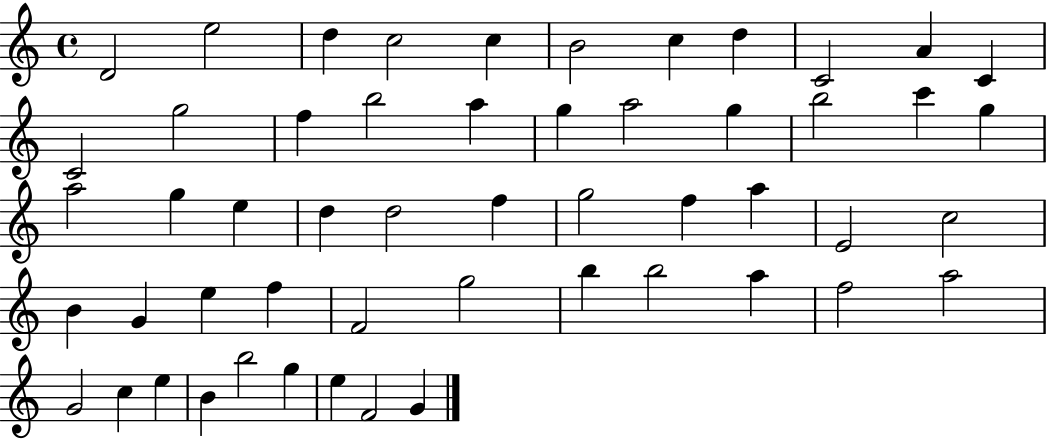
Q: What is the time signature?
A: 4/4